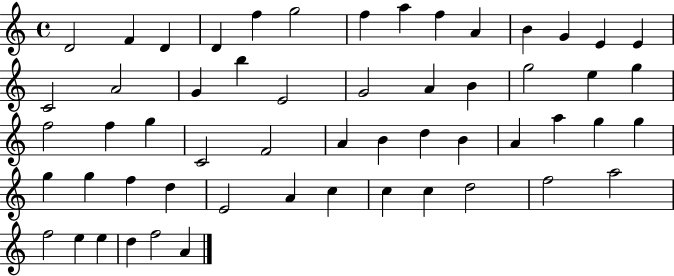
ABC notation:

X:1
T:
M:C
L:1/8
K:C
D4 F2 D2 | D2 f2 g4 | f2 a2 f2 A2 | B2 G2 E2 E2 |
C4 A4 | G2 b2 E4 | G4 A2 B2 | g4 e2 g2 |
f4 f2 g2 | C4 F4 | A2 B2 d2 B2 | A2 a2 g2 g2 |
g2 g2 f2 d2 | E4 A2 c2 | c2 c2 d4 | f4 a4 |
f4 e2 e2 | d2 f4 A2 |]